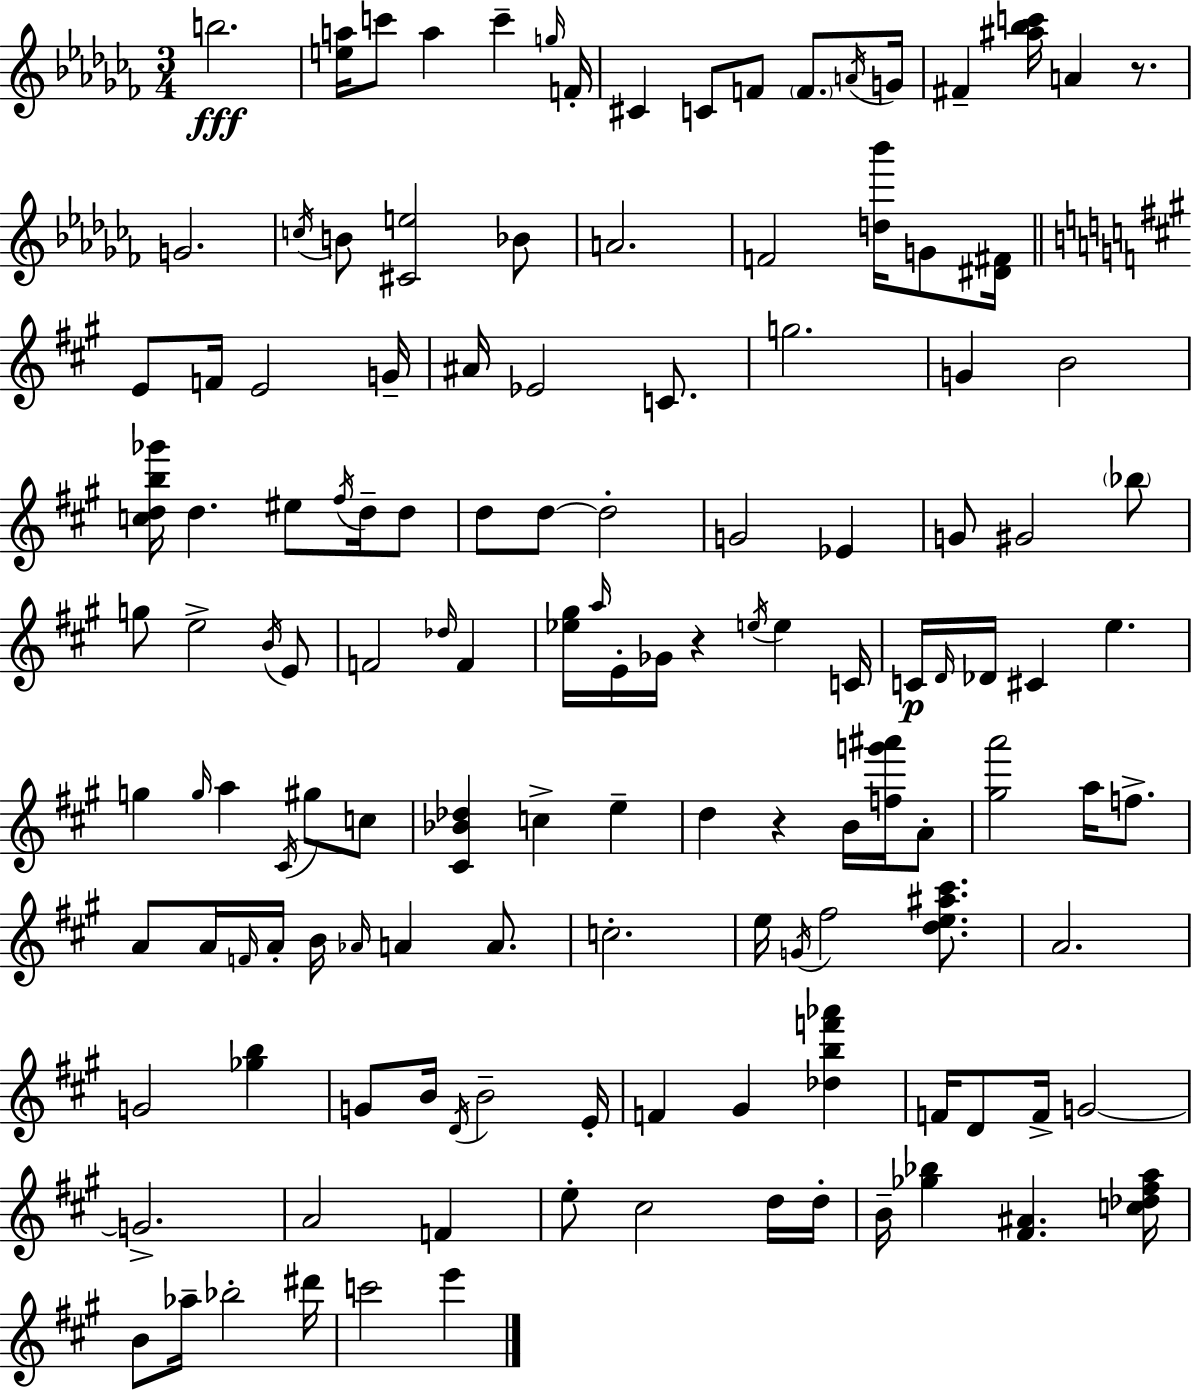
{
  \clef treble
  \numericTimeSignature
  \time 3/4
  \key aes \minor
  b''2.\fff | <e'' a''>16 c'''8 a''4 c'''4-- \grace { g''16 } f'16-. | cis'4 c'8 f'8 \parenthesize f'8. \acciaccatura { a'16 } g'16 | fis'4-- <ais'' bes'' c'''>16 a'4 r8. | \break g'2. | \acciaccatura { c''16 } b'8 <cis' e''>2 bes'8 | a'2. | f'2 <d'' bes'''>16 g'8 <dis' fis'>16 | \break \bar "||" \break \key a \major e'8 f'16 e'2 g'16-- | ais'16 ees'2 c'8. | g''2. | g'4 b'2 | \break <c'' d'' b'' ges'''>16 d''4. eis''8 \acciaccatura { fis''16 } d''16-- d''8 | d''8 d''8~ d''2-. | g'2 ees'4 | g'8 gis'2 \parenthesize bes''8 | \break g''8 e''2-> \acciaccatura { b'16 } e'8 | f'2 \grace { des''16 } f'4 | <ees'' gis''>16 \grace { a''16 } e'16-. ges'16 r4 \acciaccatura { e''16 } e''4 c'16 | c'16\p \grace { d'16 } des'16 cis'4 e''4. | \break g''4 \grace { g''16 } a''4 \acciaccatura { cis'16 } gis''8 c''8 | <cis' bes' des''>4 c''4-> e''4-- | d''4 r4 b'16 <f'' g''' ais'''>16 a'8-. | <gis'' a'''>2 a''16 f''8.-> | \break a'8 a'16 \grace { f'16 } a'16-. b'16 \grace { aes'16 } a'4 a'8. | c''2.-. | e''16 \acciaccatura { g'16 } fis''2 <d'' e'' ais'' cis'''>8. | a'2. | \break g'2 <ges'' b''>4 | g'8 b'16 \acciaccatura { d'16 } b'2-- e'16-. | f'4 gis'4 <des'' b'' f''' aes'''>4 | f'16 d'8 f'16-> g'2~ | \break g'2.-> | a'2 f'4 | e''8-. cis''2 d''16 d''16-. | b'16-- <ges'' bes''>4 <fis' ais'>4. <c'' des'' fis'' a''>16 | \break b'8 aes''16-- bes''2-. dis'''16 | c'''2 e'''4 | \bar "|."
}